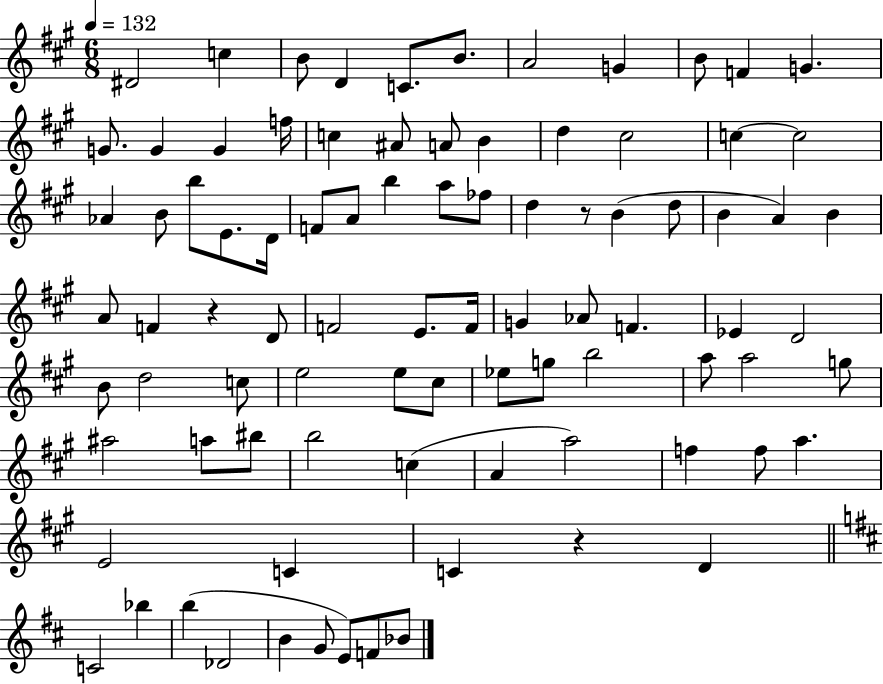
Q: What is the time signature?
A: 6/8